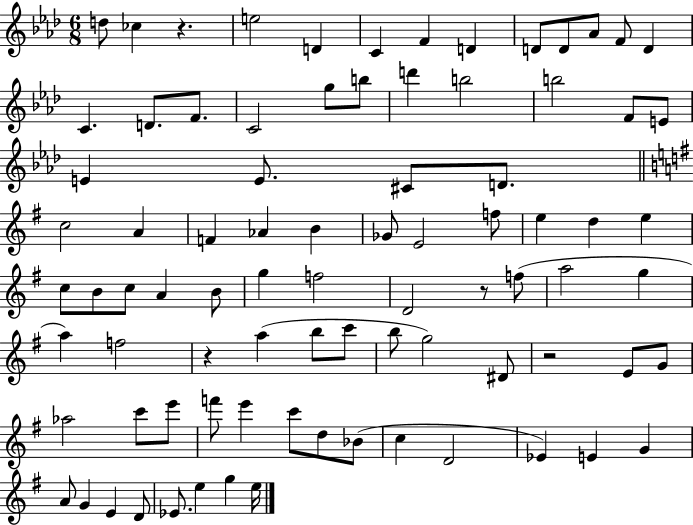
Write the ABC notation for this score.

X:1
T:
M:6/8
L:1/8
K:Ab
=d _c2 z3 | =e4 =D2 | C2 F2 =D2 | =D =D A F =D2 |
C3 =D3/2 F3/2 | C4 g =b | =d'2 =b4 | =b4 F =E |
=E2 =E3/2 ^C =D3/2 ||
K:G
c4 A2 | =F2 _A2 B2 | _G E4 =f | e2 d2 e2 |
c B c A2 B | g2 =f4 | D4 z (=f | a4 g2 |
a2) =f4 | z2 (a2 b c' | b g4) ^D | z4 E G |
_a4 c' e' | =f' e'2 c' d (_B | c2 D4 | _E2) =E2 G2 |
A G2 E2 D | _E3/2 =e2 g2 =e/2 |]